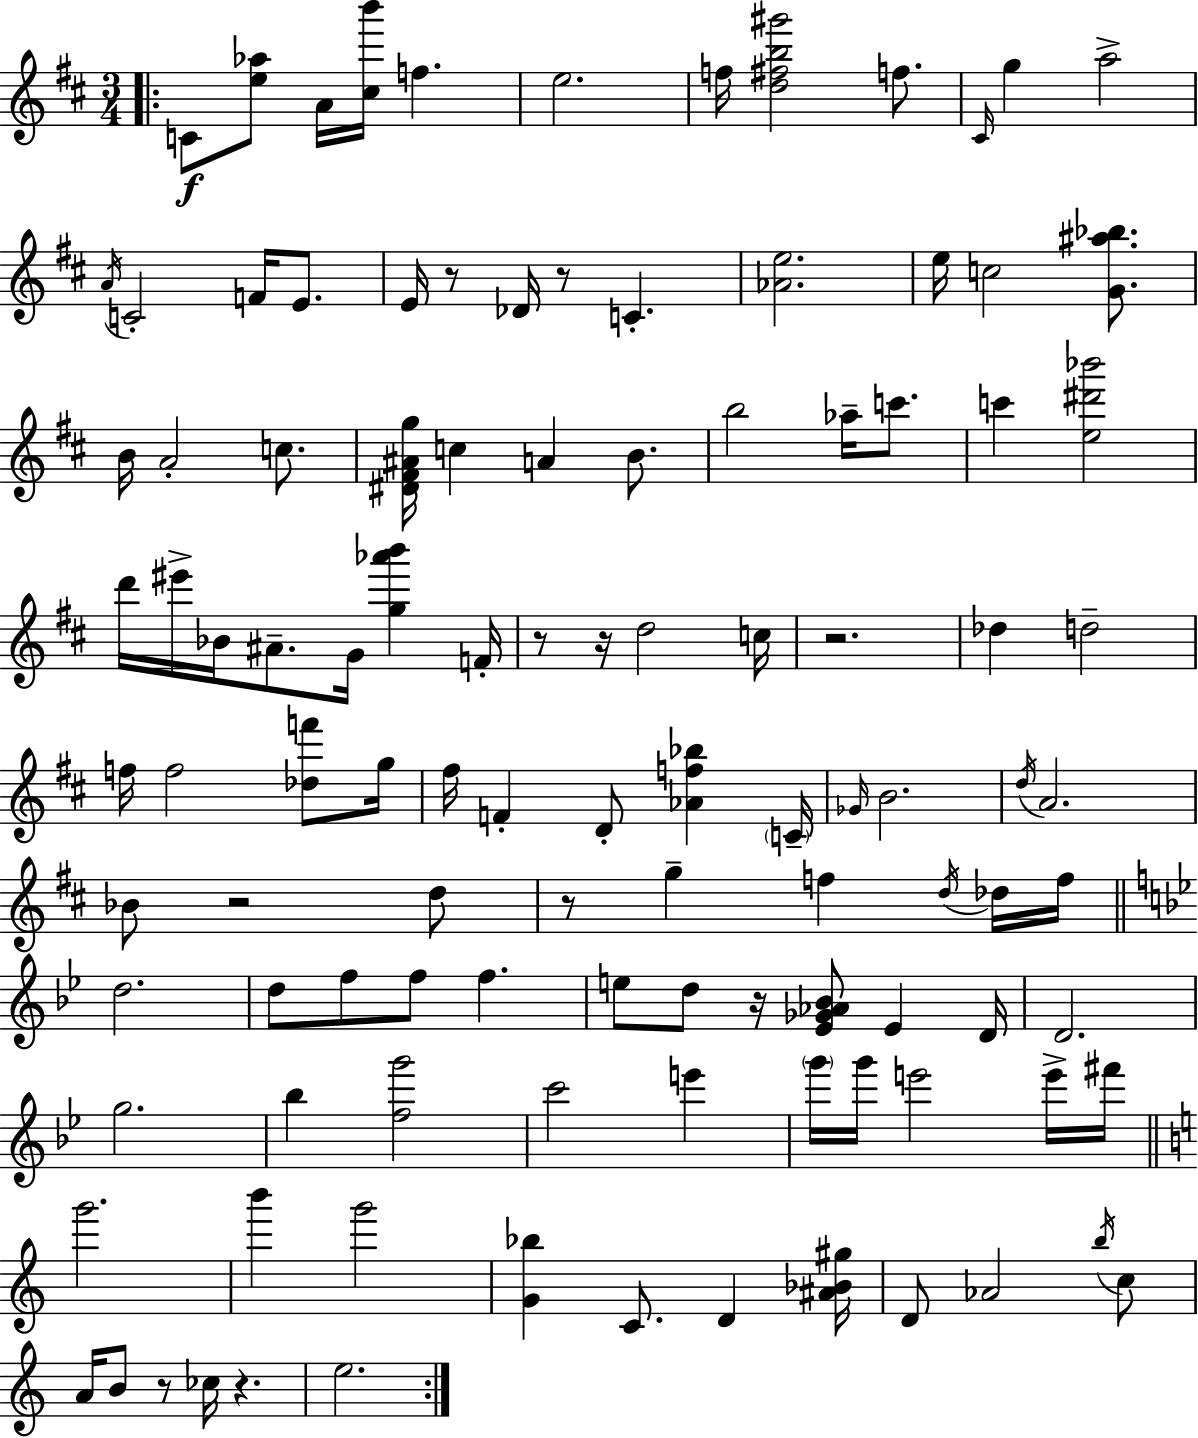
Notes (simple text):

C4/e [E5,Ab5]/e A4/s [C#5,B6]/s F5/q. E5/h. F5/s [D5,F#5,B5,G#6]/h F5/e. {C#4/s} G5/q A5/h {A4/s} C4/h F4/s E4/e. E4/s R/e Db4/s R/e C4/q. [Ab4,E5]/h. E5/s C5/h [G4,A#5,Bb5]/e. B4/s A4/h C5/e. [D#4,F#4,A#4,G5]/s C5/q A4/q B4/e. B5/h Ab5/s C6/e. C6/q [E5,D#6,Bb6]/h D6/s E#6/s Bb4/s A#4/e. G4/s [G5,Ab6,B6]/q F4/s R/e R/s D5/h C5/s R/h. Db5/q D5/h F5/s F5/h [Db5,F6]/e G5/s F#5/s F4/q D4/e [Ab4,F5,Bb5]/q C4/s {Gb4/s} B4/h. {D5/s} A4/h. Bb4/e R/h D5/e R/e G5/q F5/q {D5/s} Db5/s F5/s D5/h. D5/e F5/e F5/e F5/q. E5/e D5/e R/s [Eb4,Gb4,Ab4,Bb4]/e Eb4/q D4/s D4/h. G5/h. Bb5/q [F5,G6]/h C6/h E6/q G6/s G6/s E6/h E6/s F#6/s G6/h. B6/q G6/h [G4,Bb5]/q C4/e. D4/q [A#4,Bb4,G#5]/s D4/e Ab4/h {B5/s} C5/e A4/s B4/e R/e Cb5/s R/q. E5/h.